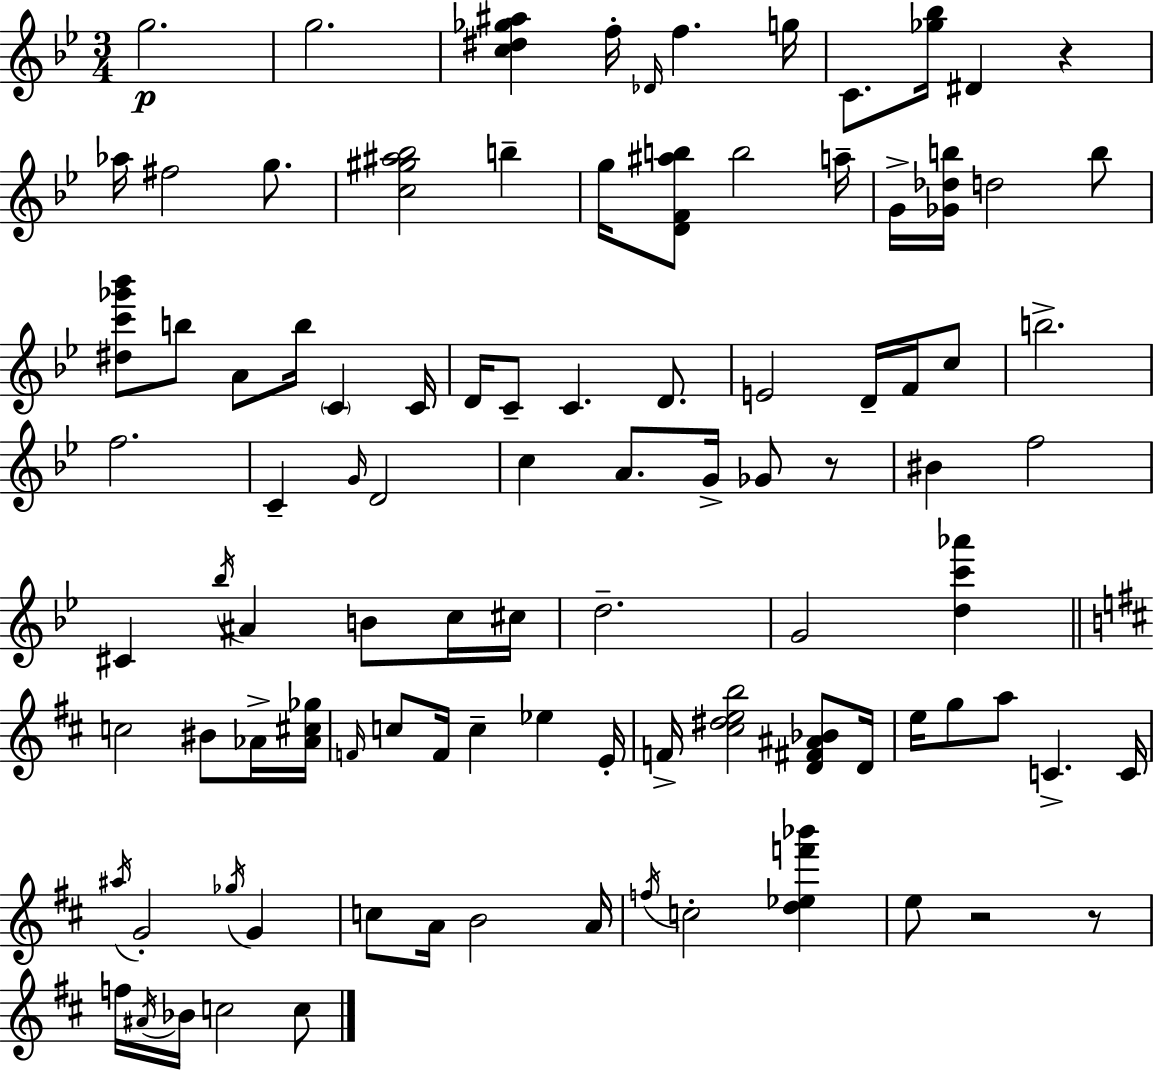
{
  \clef treble
  \numericTimeSignature
  \time 3/4
  \key g \minor
  g''2.\p | g''2. | <c'' dis'' ges'' ais''>4 f''16-. \grace { des'16 } f''4. g''16 | c'8. <ges'' bes''>16 dis'4 r4 | \break aes''16 fis''2 g''8. | <c'' gis'' ais'' bes''>2 b''4-- | g''16 <d' f' ais'' b''>8 b''2 a''16-- | g'16-> <ges' des'' b''>16 d''2 b''8 | \break <dis'' c''' ges''' bes'''>8 b''8 a'8 b''16 \parenthesize c'4 c'16 | d'16 c'8-- c'4. d'8. | e'2 d'16-- f'16 c''8 | b''2.-> | \break f''2. | c'4-- \grace { g'16 } d'2 | c''4 a'8. g'16-> ges'8 r8 | bis'4 f''2 | \break cis'4 \acciaccatura { bes''16 } ais'4 b'8 c''16 cis''16 | d''2.-- | g'2 <d'' c''' aes'''>4 | \bar "||" \break \key d \major c''2 bis'8 aes'16-> <aes' cis'' ges''>16 | \grace { f'16 } c''8 f'16 c''4-- ees''4 e'16-. | f'16-> <cis'' dis'' e'' b''>2 <d' fis' ais' bes'>8 d'16 | e''16 g''8 a''8 c'4.-> c'16 | \break \acciaccatura { ais''16 } g'2-. \acciaccatura { ges''16 } g'4 | c''8 a'16 b'2 a'16 | \acciaccatura { f''16 } c''2-. <d'' ees'' f''' bes'''>4 | e''8 r2 r8 | \break f''16 \acciaccatura { ais'16 } bes'16 c''2 c''8 | \bar "|."
}